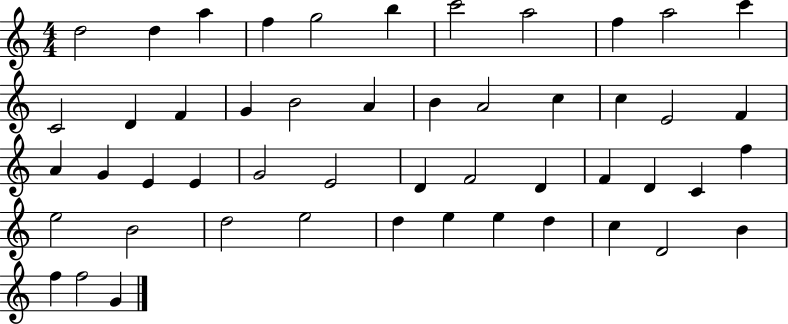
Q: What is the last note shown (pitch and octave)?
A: G4